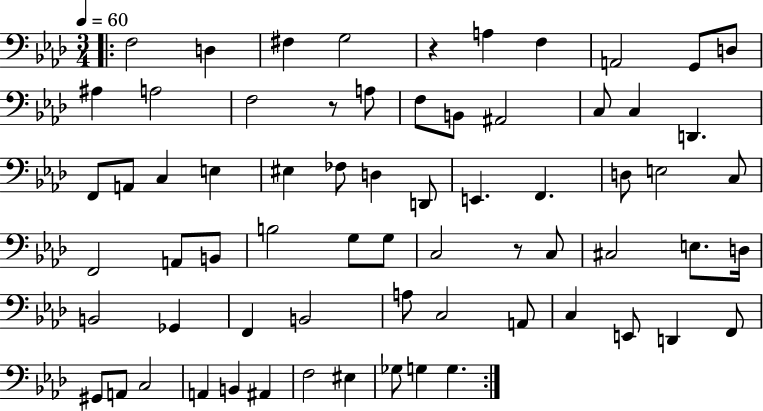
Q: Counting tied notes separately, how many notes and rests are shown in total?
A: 68